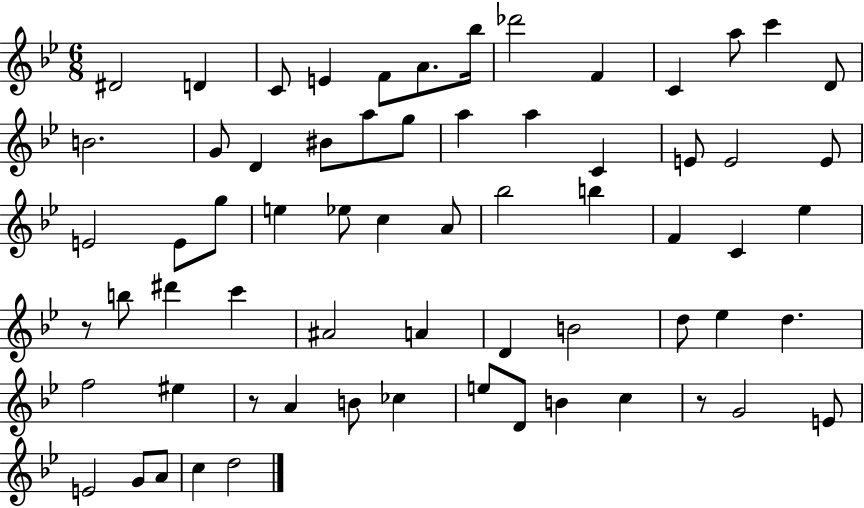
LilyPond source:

{
  \clef treble
  \numericTimeSignature
  \time 6/8
  \key bes \major
  dis'2 d'4 | c'8 e'4 f'8 a'8. bes''16 | des'''2 f'4 | c'4 a''8 c'''4 d'8 | \break b'2. | g'8 d'4 bis'8 a''8 g''8 | a''4 a''4 c'4 | e'8 e'2 e'8 | \break e'2 e'8 g''8 | e''4 ees''8 c''4 a'8 | bes''2 b''4 | f'4 c'4 ees''4 | \break r8 b''8 dis'''4 c'''4 | ais'2 a'4 | d'4 b'2 | d''8 ees''4 d''4. | \break f''2 eis''4 | r8 a'4 b'8 ces''4 | e''8 d'8 b'4 c''4 | r8 g'2 e'8 | \break e'2 g'8 a'8 | c''4 d''2 | \bar "|."
}